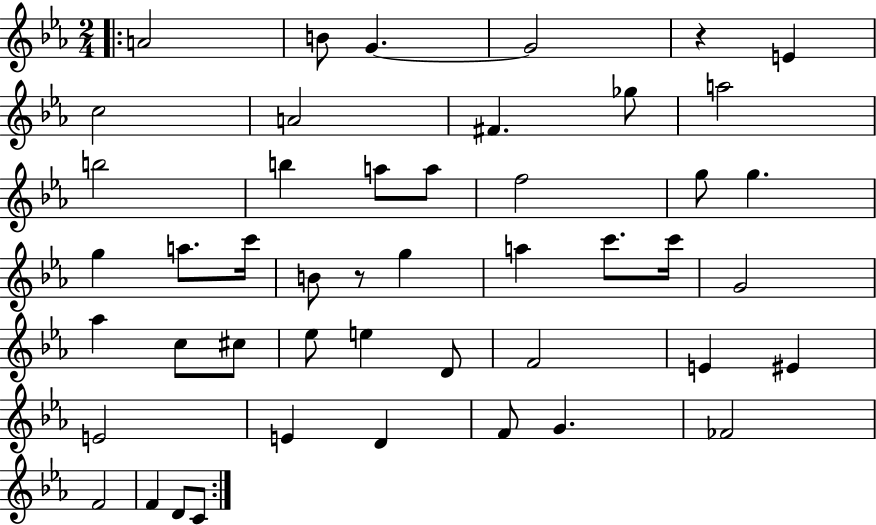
A4/h B4/e G4/q. G4/h R/q E4/q C5/h A4/h F#4/q. Gb5/e A5/h B5/h B5/q A5/e A5/e F5/h G5/e G5/q. G5/q A5/e. C6/s B4/e R/e G5/q A5/q C6/e. C6/s G4/h Ab5/q C5/e C#5/e Eb5/e E5/q D4/e F4/h E4/q E#4/q E4/h E4/q D4/q F4/e G4/q. Fb4/h F4/h F4/q D4/e C4/e